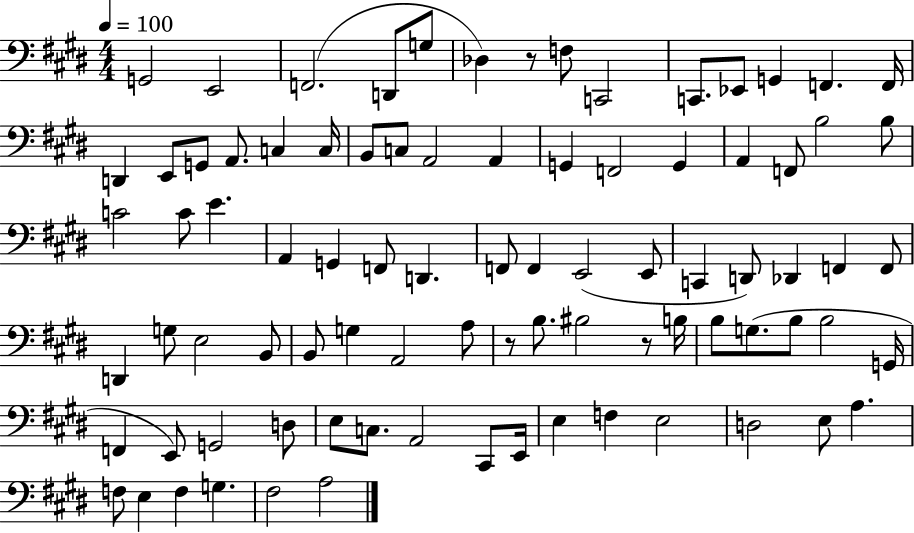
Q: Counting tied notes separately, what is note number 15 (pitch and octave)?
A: E2